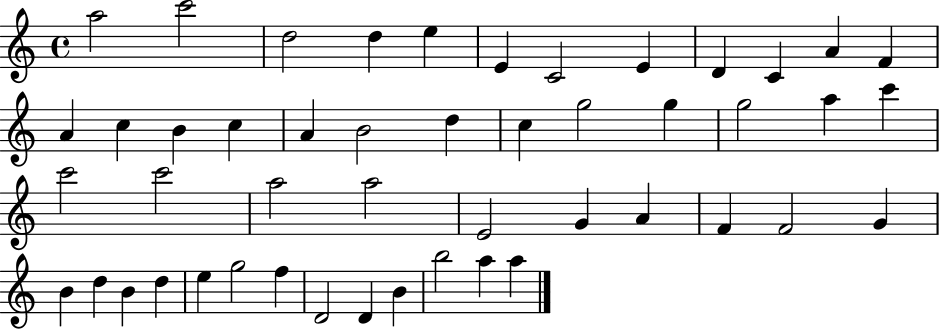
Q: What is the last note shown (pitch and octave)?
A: A5